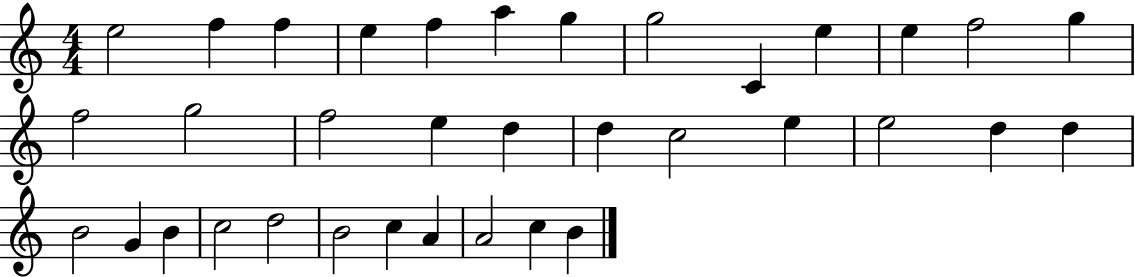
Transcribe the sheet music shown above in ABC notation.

X:1
T:
M:4/4
L:1/8
K:C
e4 f2 f2 | e2 f2 a2 g2 | g4 C2 e2 | e2 f4 g2 |
f4 g4 | f4 e2 d2 | d2 c4 e2 | e4 d2 d2 |
B4 G2 B2 | c4 d4 | B4 c2 A2 | A4 c2 B2 |]